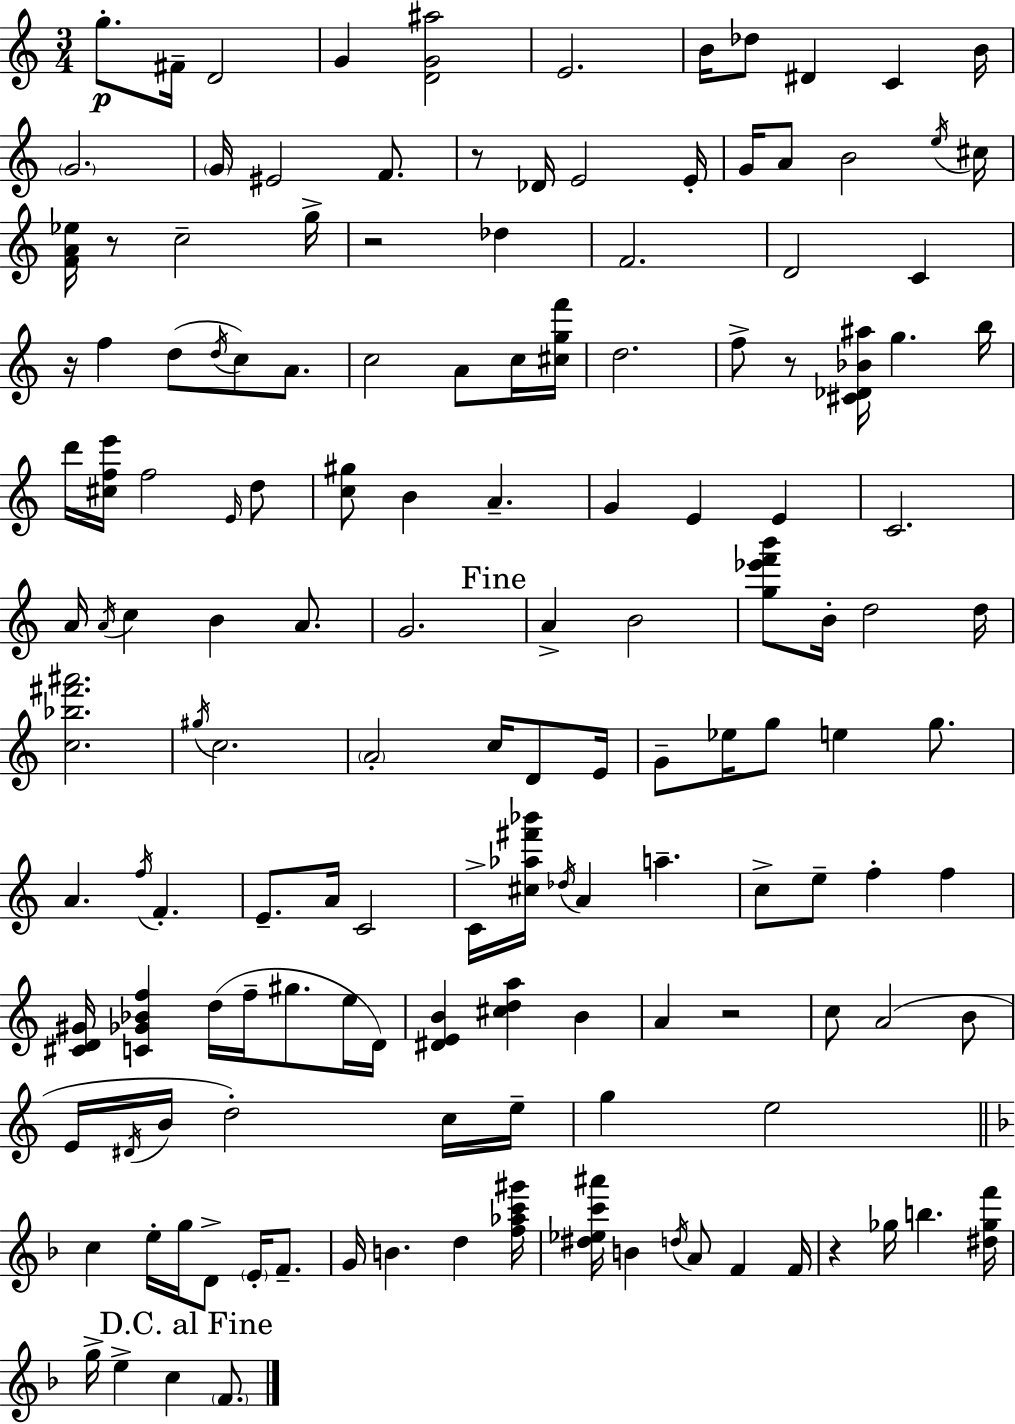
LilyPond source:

{
  \clef treble
  \numericTimeSignature
  \time 3/4
  \key a \minor
  g''8.-.\p fis'16-- d'2 | g'4 <d' g' ais''>2 | e'2. | b'16 des''8 dis'4 c'4 b'16 | \break \parenthesize g'2. | \parenthesize g'16 eis'2 f'8. | r8 des'16 e'2 e'16-. | g'16 a'8 b'2 \acciaccatura { e''16 } cis''16 | \break <f' a' ees''>16 r8 c''2-- g''16-> | r2 des''4 | f'2. | d'2 c'4 | \break r16 f''4 d''8( \acciaccatura { d''16 } c''8) a'8. | c''2 a'8 c''16 <cis'' g'' f'''>16 | d''2. | f''8-> r8 <cis' des' bes' ais''>16 g''4. b''16 | \break d'''16 <cis'' f'' e'''>16 f''2 \grace { e'16 } d''8 | <c'' gis''>8 b'4 a'4.-- | g'4 e'4 e'4 | c'2. | \break a'16 \acciaccatura { a'16 } c''4 b'4 a'8. | g'2. | \once \override Score.RehearsalMark.break-visibility = #begin-of-line-invisible \once \override Score.RehearsalMark.self-alignment-X = #RIGHT \mark "Fine" a'4-> b'2 | <g'' ees''' f''' b'''>8 b'16-. d''2 d''16 | \break <c'' bes'' fis''' ais'''>2. | \acciaccatura { gis''16 } c''2. | \parenthesize a'2-. c''16 d'8 e'16 | g'8-- ees''16 g''8 e''4 g''8. | \break a'4. \acciaccatura { f''16 } f'4.-. | e'8.-- a'16 c'2 | c'16-> <cis'' aes'' fis''' bes'''>16 \acciaccatura { des''16 } a'4 a''4.-- | c''8-> e''8-- f''4-. f''4 | \break <cis' d' gis'>16 <c' ges' bes' f''>4 d''16( f''16-- gis''8. e''16 d'16) | <dis' e' b'>4 <cis'' d'' a''>4 b'4 | a'4 r2 | c''8 a'2( b'8 | \break e'16 \acciaccatura { dis'16 } b'16 d''2-.) c''16 e''16-- | g''4 e''2 | \bar "||" \break \key d \minor c''4 e''16-. g''16 d'8-> \parenthesize e'16-. f'8.-- | g'16 b'4. d''4 <f'' aes'' c''' gis'''>16 | <dis'' ees'' c''' ais'''>16 b'4 \acciaccatura { d''16 } a'8 f'4 f'16 | r4 ges''16 b''4. <dis'' ges'' f'''>16 | \break g''16-> e''4-> c''4 \parenthesize f'8. | \once \override Score.RehearsalMark.break-visibility = #begin-of-line-invisible \once \override Score.RehearsalMark.self-alignment-X = #RIGHT \mark "D.C. al Fine" \bar "|."
}